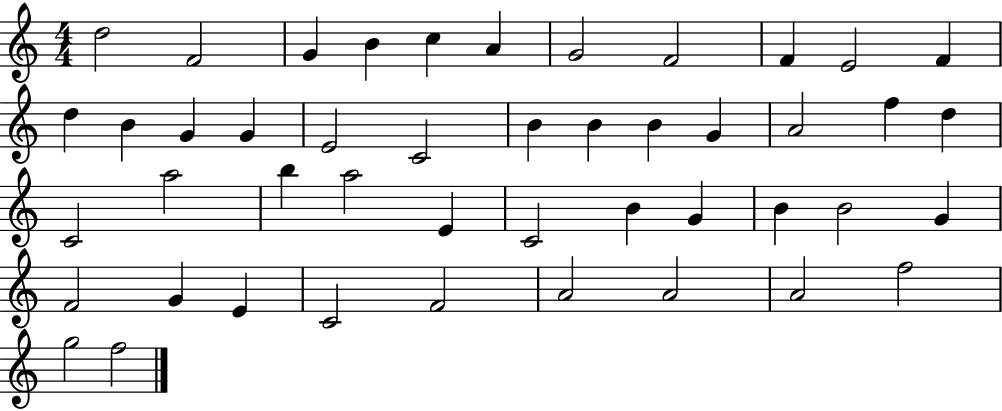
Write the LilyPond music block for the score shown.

{
  \clef treble
  \numericTimeSignature
  \time 4/4
  \key c \major
  d''2 f'2 | g'4 b'4 c''4 a'4 | g'2 f'2 | f'4 e'2 f'4 | \break d''4 b'4 g'4 g'4 | e'2 c'2 | b'4 b'4 b'4 g'4 | a'2 f''4 d''4 | \break c'2 a''2 | b''4 a''2 e'4 | c'2 b'4 g'4 | b'4 b'2 g'4 | \break f'2 g'4 e'4 | c'2 f'2 | a'2 a'2 | a'2 f''2 | \break g''2 f''2 | \bar "|."
}